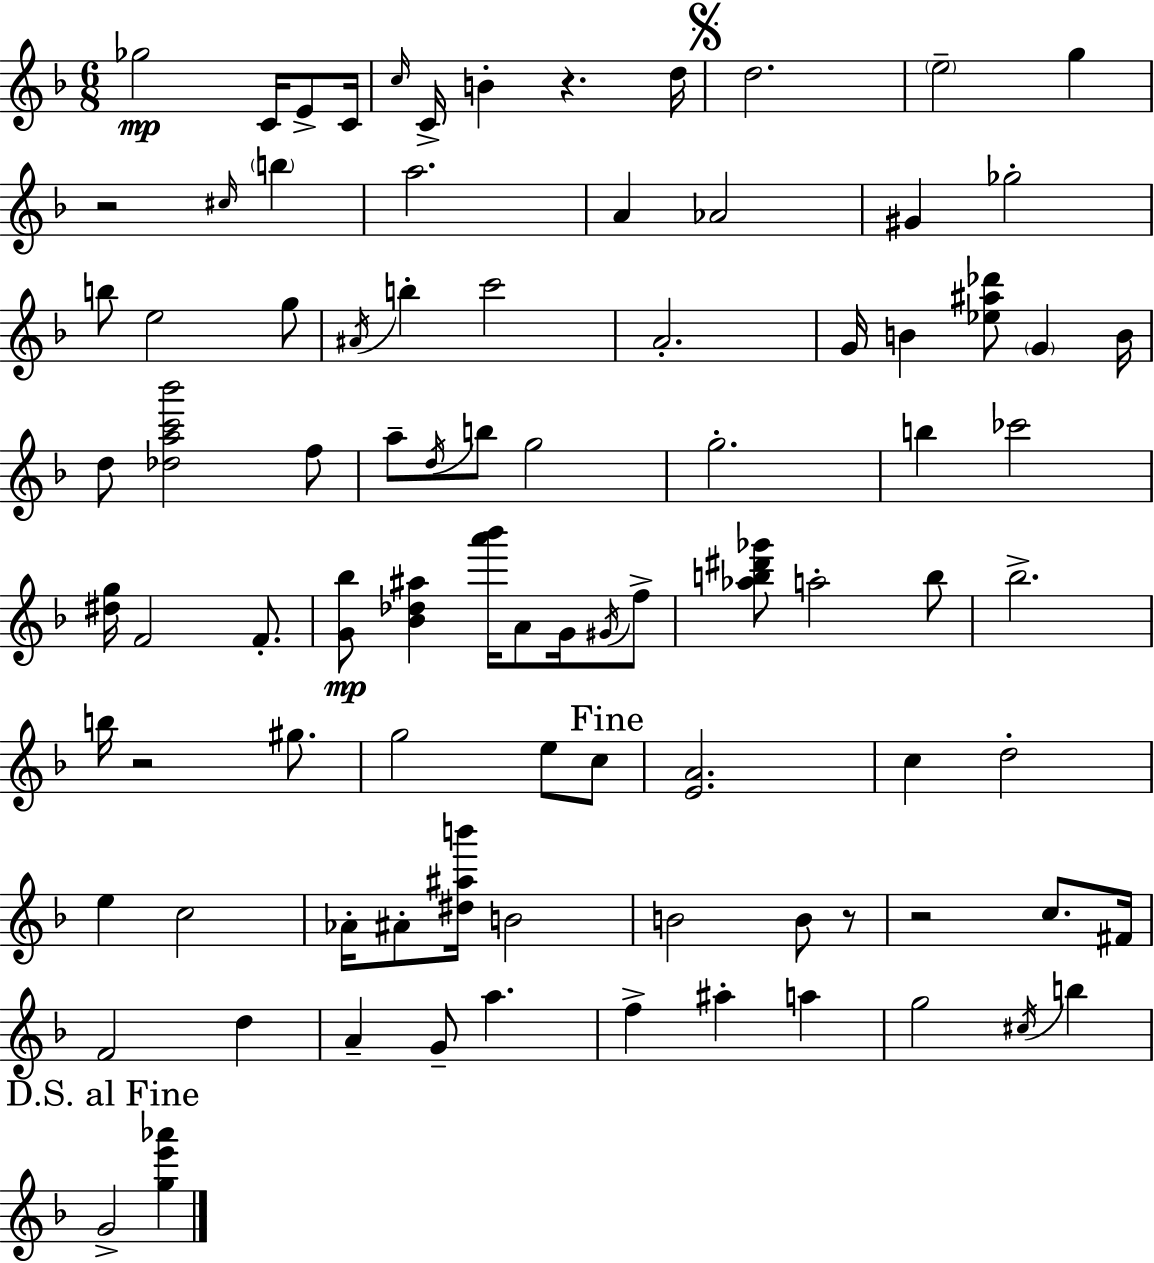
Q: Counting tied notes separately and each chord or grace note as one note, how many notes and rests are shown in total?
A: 90